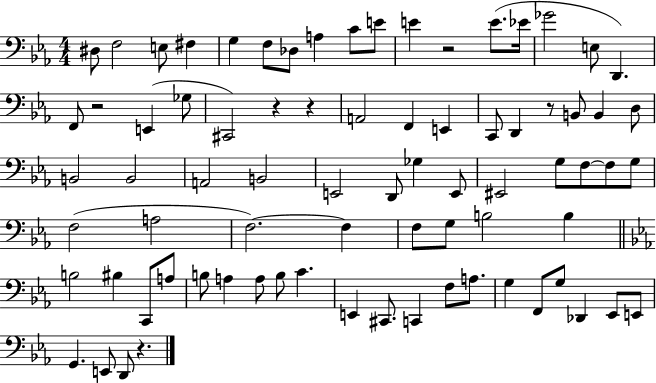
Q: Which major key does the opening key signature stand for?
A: Eb major